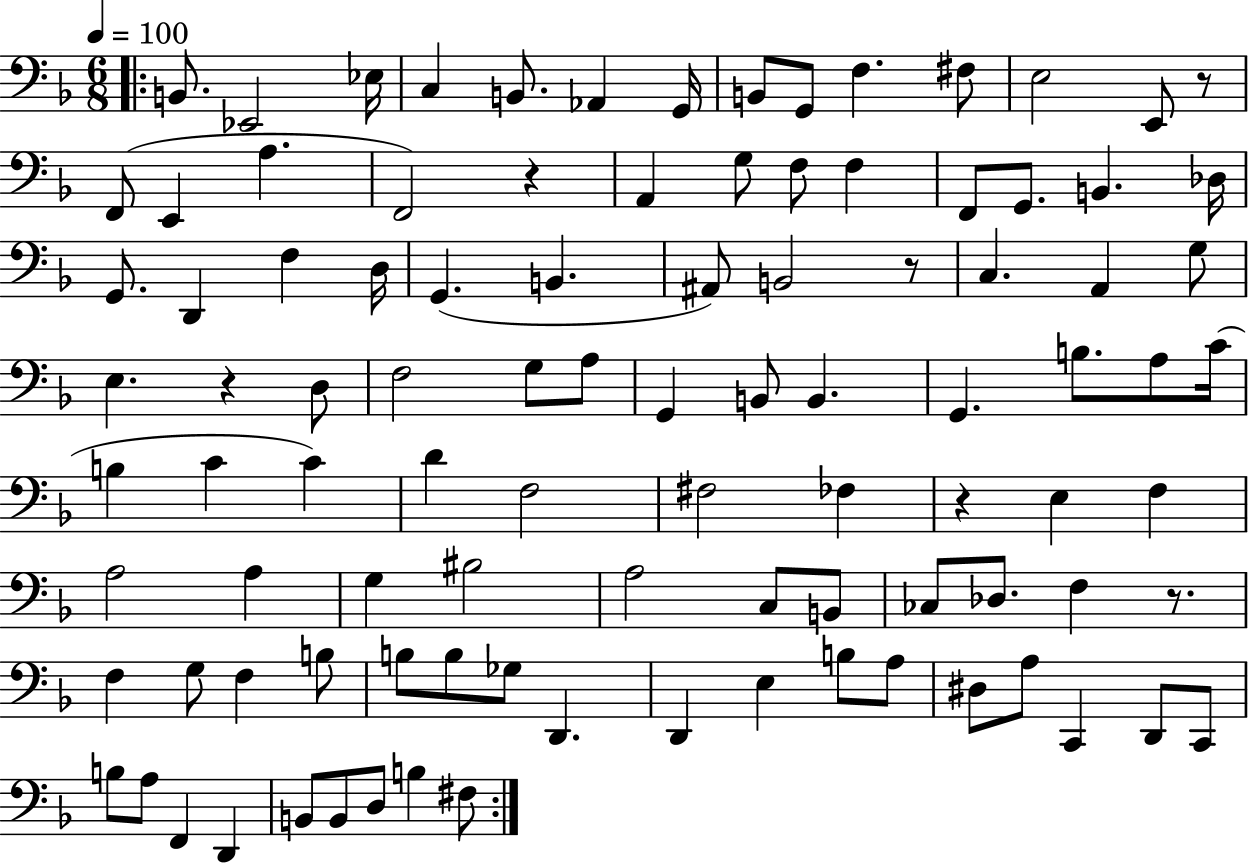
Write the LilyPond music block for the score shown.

{
  \clef bass
  \numericTimeSignature
  \time 6/8
  \key f \major
  \tempo 4 = 100
  \repeat volta 2 { \bar ".|:" b,8. ees,2 ees16 | c4 b,8. aes,4 g,16 | b,8 g,8 f4. fis8 | e2 e,8 r8 | \break f,8( e,4 a4. | f,2) r4 | a,4 g8 f8 f4 | f,8 g,8. b,4. des16 | \break g,8. d,4 f4 d16 | g,4.( b,4. | ais,8) b,2 r8 | c4. a,4 g8 | \break e4. r4 d8 | f2 g8 a8 | g,4 b,8 b,4. | g,4. b8. a8 c'16( | \break b4 c'4 c'4) | d'4 f2 | fis2 fes4 | r4 e4 f4 | \break a2 a4 | g4 bis2 | a2 c8 b,8 | ces8 des8. f4 r8. | \break f4 g8 f4 b8 | b8 b8 ges8 d,4. | d,4 e4 b8 a8 | dis8 a8 c,4 d,8 c,8 | \break b8 a8 f,4 d,4 | b,8 b,8 d8 b4 fis8 | }
}